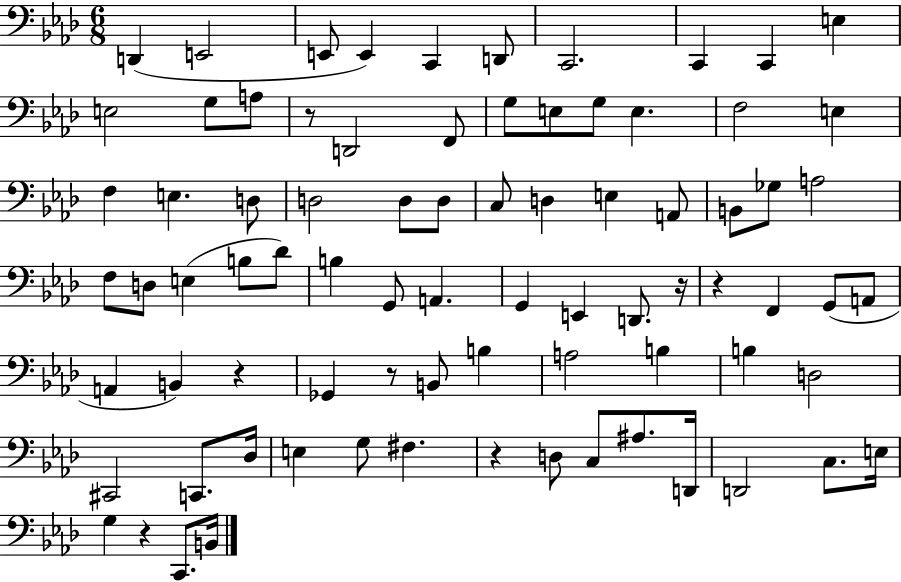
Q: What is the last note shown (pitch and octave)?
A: B2